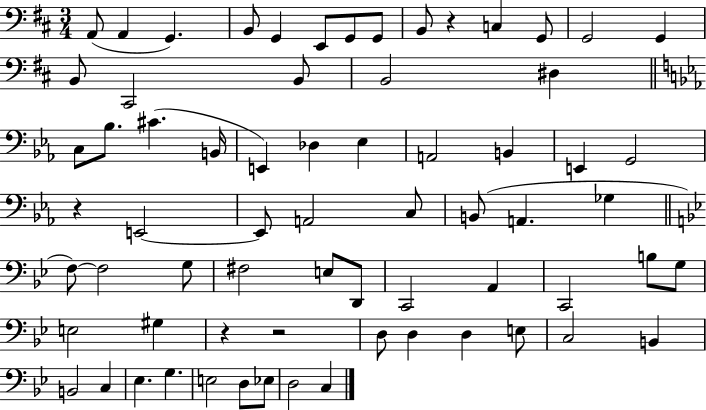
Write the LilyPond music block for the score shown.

{
  \clef bass
  \numericTimeSignature
  \time 3/4
  \key d \major
  a,8( a,4 g,4.) | b,8 g,4 e,8 g,8 g,8 | b,8 r4 c4 g,8 | g,2 g,4 | \break b,8 cis,2 b,8 | b,2 dis4 | \bar "||" \break \key c \minor c8 bes8. cis'4.( b,16 | e,4) des4 ees4 | a,2 b,4 | e,4 g,2 | \break r4 e,2~ | e,8 a,2 c8 | b,8( a,4. ges4 | \bar "||" \break \key g \minor f8~) f2 g8 | fis2 e8 d,8 | c,2 a,4 | c,2 b8 g8 | \break e2 gis4 | r4 r2 | d8 d4 d4 e8 | c2 b,4 | \break b,2 c4 | ees4. g4. | e2 d8 ees8 | d2 c4 | \break \bar "|."
}